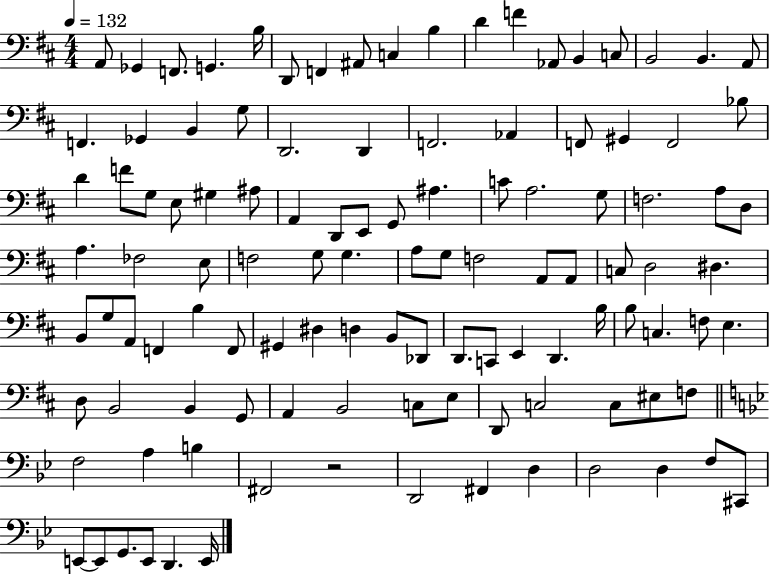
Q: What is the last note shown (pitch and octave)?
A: E2